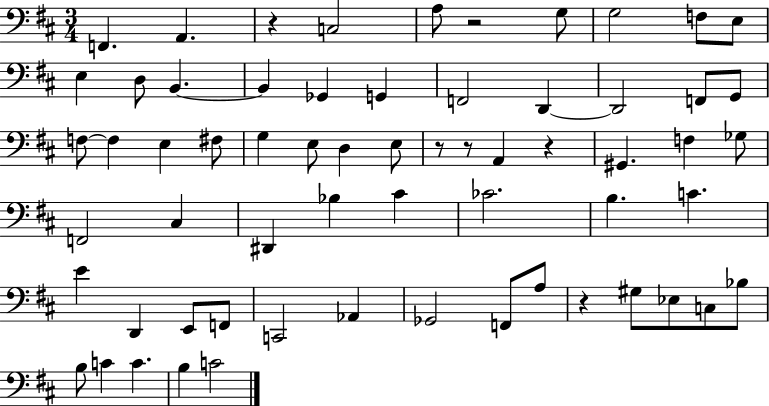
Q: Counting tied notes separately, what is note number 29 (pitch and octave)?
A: G#2